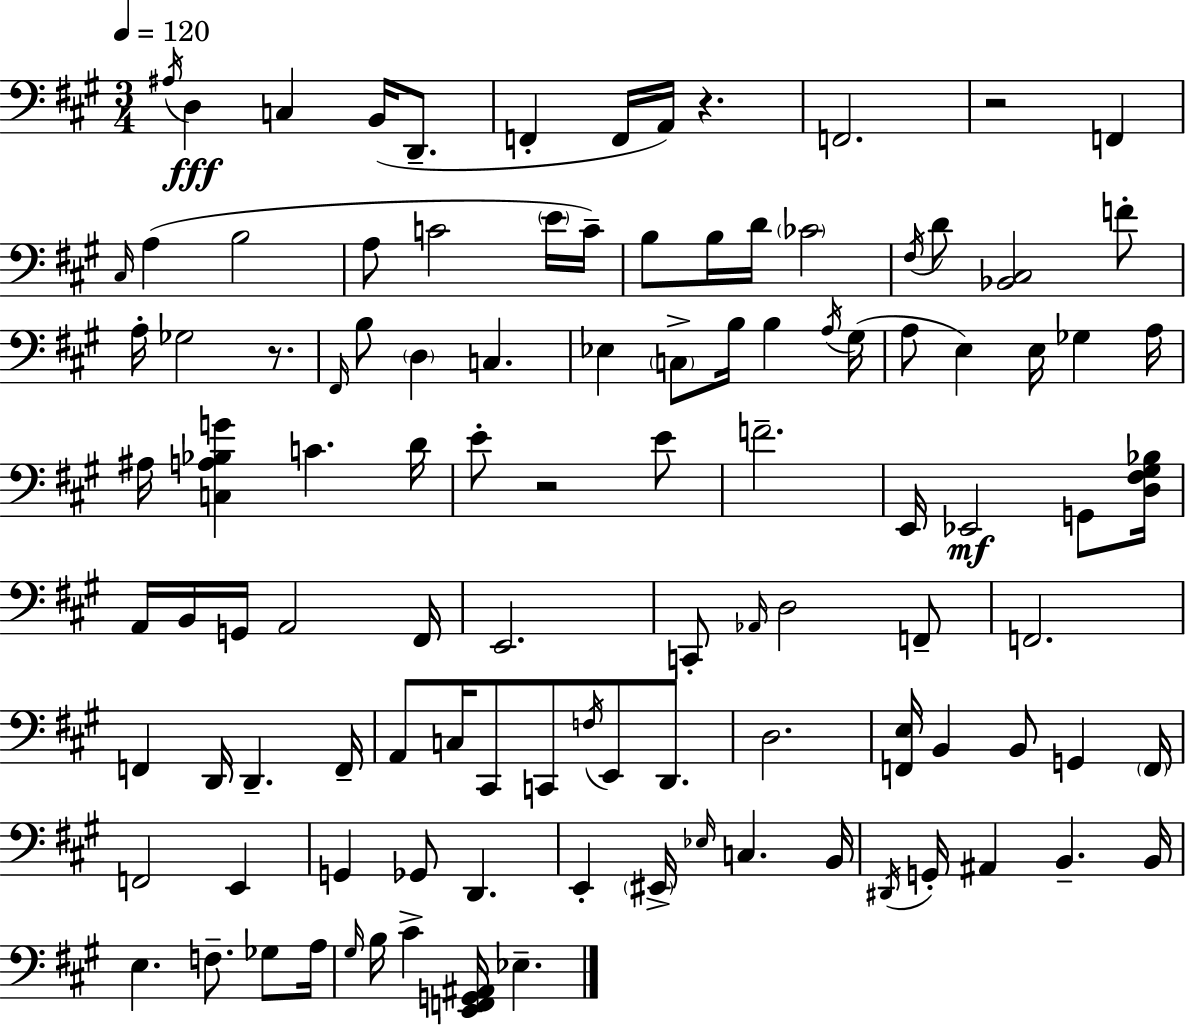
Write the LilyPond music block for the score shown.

{
  \clef bass
  \numericTimeSignature
  \time 3/4
  \key a \major
  \tempo 4 = 120
  \acciaccatura { ais16 }\fff d4 c4 b,16( d,8.-- | f,4-. f,16 a,16) r4. | f,2. | r2 f,4 | \break \grace { cis16 } a4( b2 | a8 c'2 \parenthesize e'16 c'16--) | b8 b16 d'16 \parenthesize ces'2 | \acciaccatura { fis16 } d'8 <bes, cis>2 f'8-. | \break a16-. ges2 r8. | \grace { fis,16 } b8 \parenthesize d4 c4. | ees4 \parenthesize c8-> b16 b4 \acciaccatura { a16 }( gis16 | a8 e4) e16 ges4 a16 | \break ais16 <c a bes g'>4 c'4. d'16 | e'8-. r2 e'8 | f'2.-- | e,16 ees,2\mf g,8 <d fis gis bes>16 | \break a,16 b,16 g,16 a,2 fis,16 | e,2. | c,8-. \grace { aes,16 } d2 f,8-- | f,2. | \break f,4 d,16 d,4.-- f,16-- | a,8 c16 cis,8 c,8 \acciaccatura { f16 } e,8 d,8. | d2. | <f, e>16 b,4 b,8 g,4 \parenthesize f,16 | \break f,2 e,4 | g,4 ges,8 d,4. | e,4-. \parenthesize eis,16-> \grace { ees16 } c4. b,16 | \acciaccatura { dis,16 } g,16-. ais,4 b,4.-- b,16 | \break e4. f8.-- ges8 a16 | \grace { gis16 } b16 cis'4-> <e, f, g, ais,>16 ees4.-- | \bar "|."
}